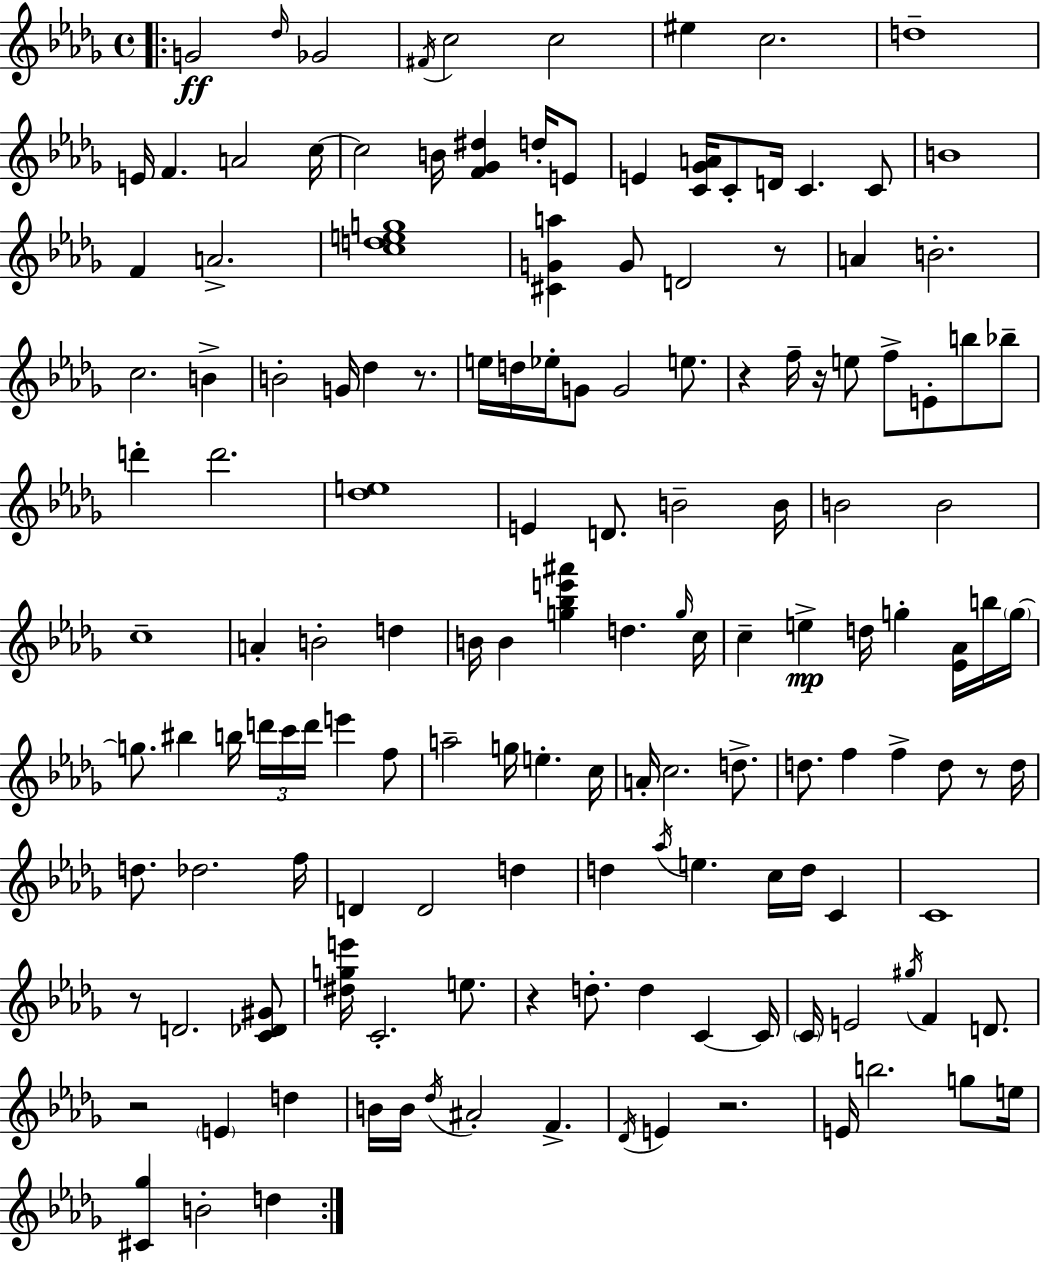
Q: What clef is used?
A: treble